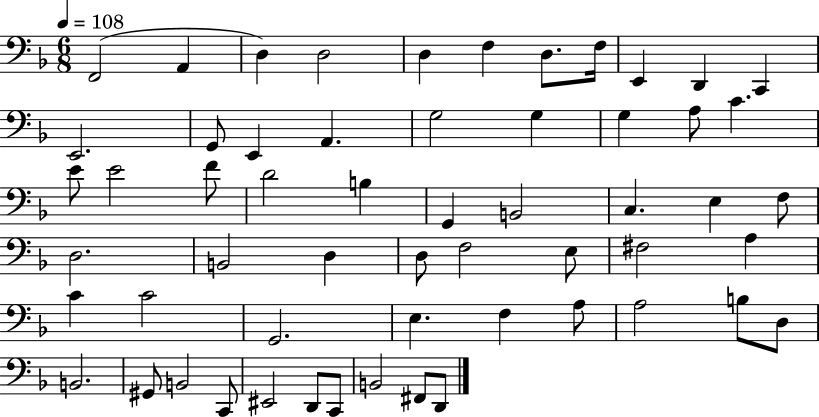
F2/h A2/q D3/q D3/h D3/q F3/q D3/e. F3/s E2/q D2/q C2/q E2/h. G2/e E2/q A2/q. G3/h G3/q G3/q A3/e C4/q. E4/e E4/h F4/e D4/h B3/q G2/q B2/h C3/q. E3/q F3/e D3/h. B2/h D3/q D3/e F3/h E3/e F#3/h A3/q C4/q C4/h G2/h. E3/q. F3/q A3/e A3/h B3/e D3/e B2/h. G#2/e B2/h C2/e E#2/h D2/e C2/e B2/h F#2/e D2/e